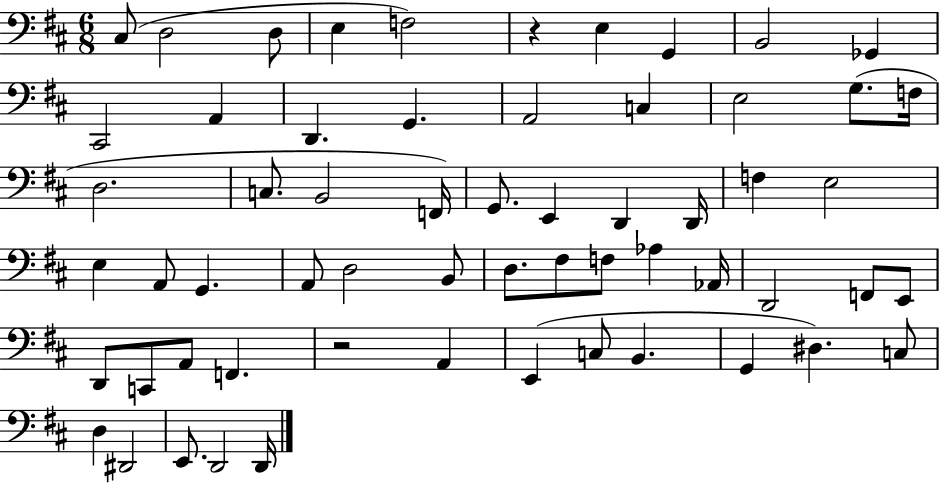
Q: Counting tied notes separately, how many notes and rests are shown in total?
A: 60